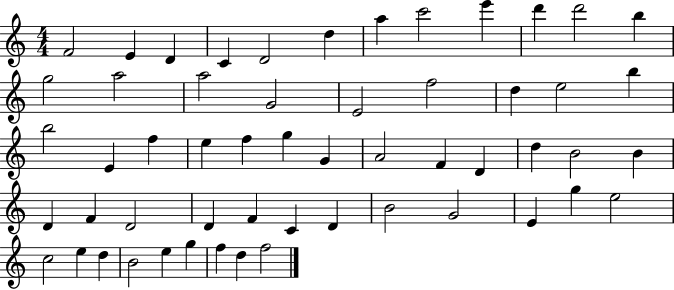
X:1
T:
M:4/4
L:1/8
K:C
F4 E2 D2 | C2 D4 d2 | a2 c'4 e'2 | d'2 d'4 b2 |
g4 a4 | a4 G4 | E4 f4 | d2 e4 b2 |
b4 E2 f2 | e2 f2 g2 G2 | A4 F2 D2 | d2 B4 B2 |
D2 F2 D4 | D2 F2 C2 D2 | B4 G4 | E2 g2 e4 |
c4 e2 d2 | B4 e2 g2 | f2 d2 f4 |]